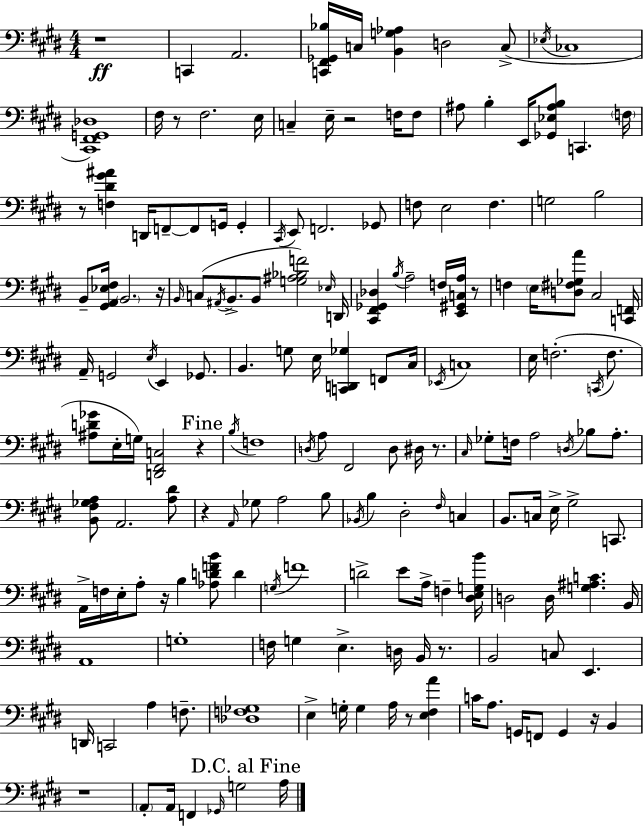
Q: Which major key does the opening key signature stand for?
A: E major